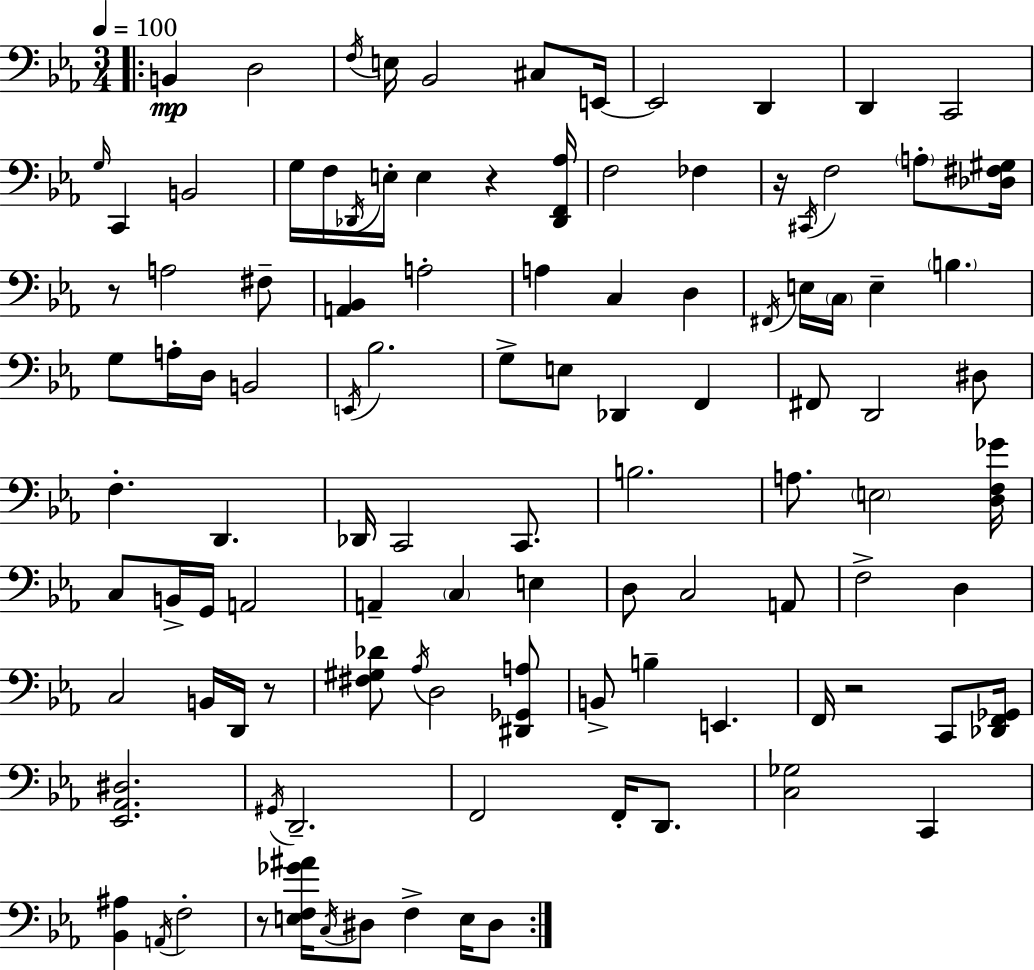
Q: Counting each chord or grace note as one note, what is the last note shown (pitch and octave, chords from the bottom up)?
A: D#3